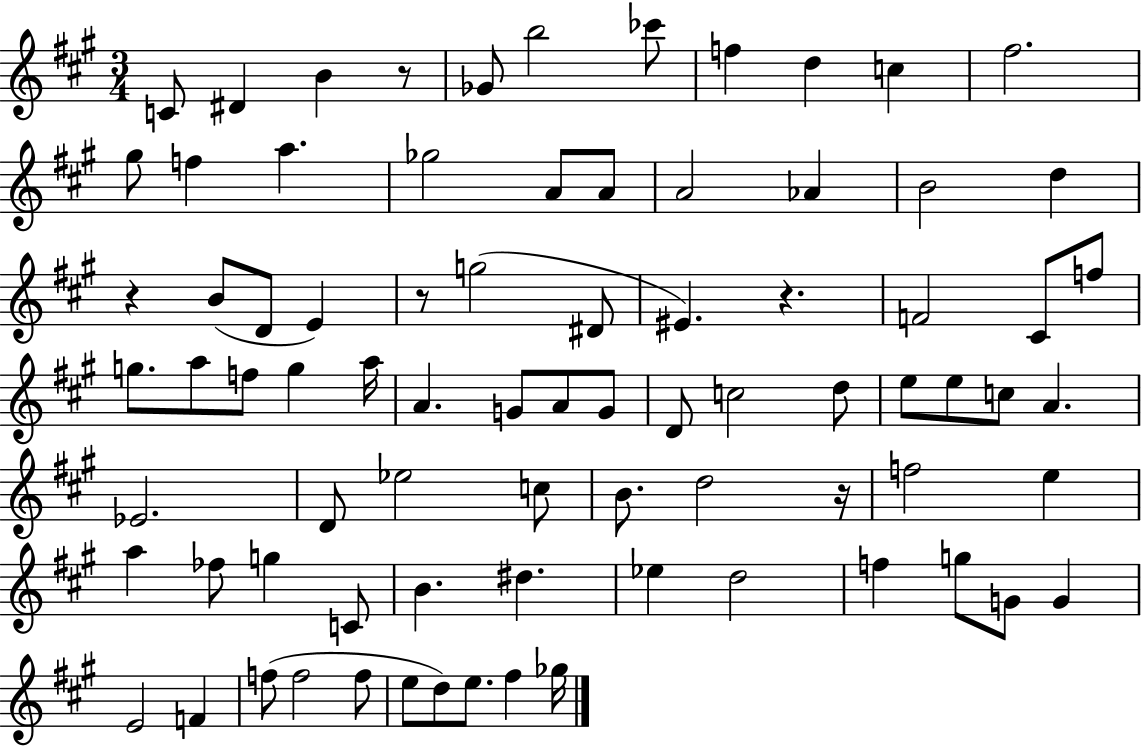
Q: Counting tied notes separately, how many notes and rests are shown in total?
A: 80